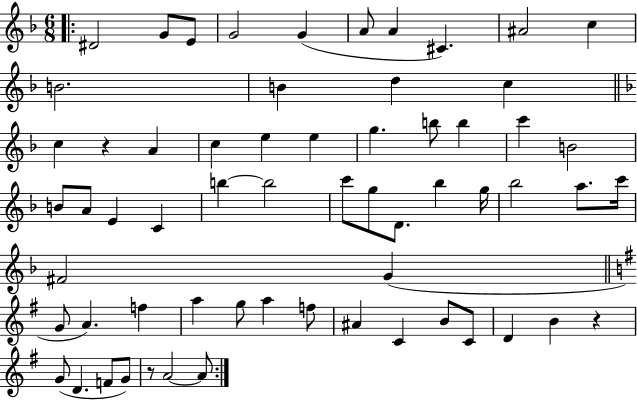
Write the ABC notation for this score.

X:1
T:
M:6/8
L:1/8
K:F
|: ^D4 G E | G4 (G2 | A A2 ^C3) | ^A4 c2 |
=B6 | =B2 d2 c2 ||
K:Dm
c2 z2 A2 | c2 e2 e2 | g3 =b =b2 | c'2 =B4 |
=B A E2 C2 | =b2- =b4 | c' g D3/2 b2 g/2 | b4 a3/2 c'/2 |
^F4 (G2 ||
K:G
G A3) =f2 | a2 g a2 =f | ^A2 C2 B C | D2 B2 z2 |
(G D3 =F G) | z A4- A :|